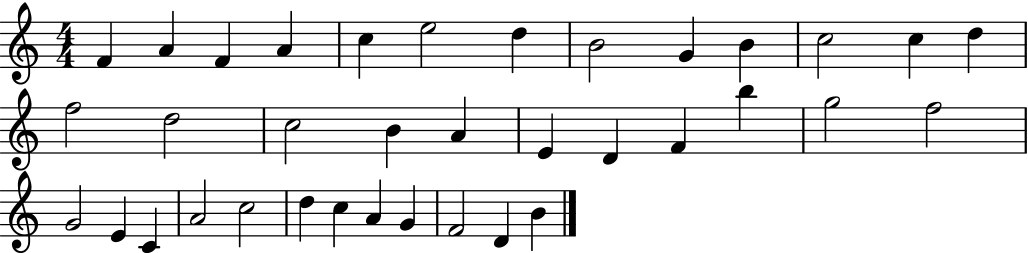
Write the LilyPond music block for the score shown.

{
  \clef treble
  \numericTimeSignature
  \time 4/4
  \key c \major
  f'4 a'4 f'4 a'4 | c''4 e''2 d''4 | b'2 g'4 b'4 | c''2 c''4 d''4 | \break f''2 d''2 | c''2 b'4 a'4 | e'4 d'4 f'4 b''4 | g''2 f''2 | \break g'2 e'4 c'4 | a'2 c''2 | d''4 c''4 a'4 g'4 | f'2 d'4 b'4 | \break \bar "|."
}